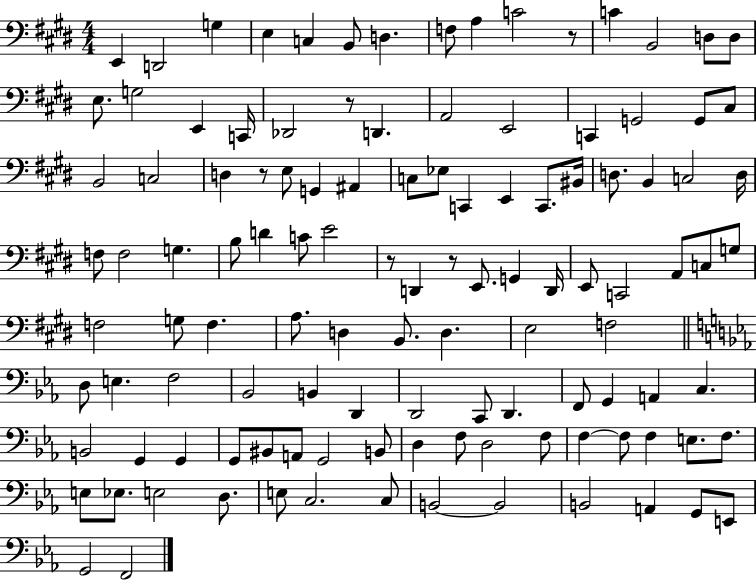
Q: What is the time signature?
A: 4/4